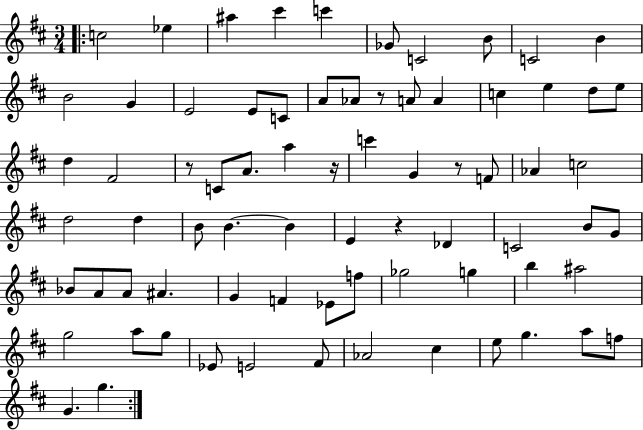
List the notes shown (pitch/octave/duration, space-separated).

C5/h Eb5/q A#5/q C#6/q C6/q Gb4/e C4/h B4/e C4/h B4/q B4/h G4/q E4/h E4/e C4/e A4/e Ab4/e R/e A4/e A4/q C5/q E5/q D5/e E5/e D5/q F#4/h R/e C4/e A4/e. A5/q R/s C6/q G4/q R/e F4/e Ab4/q C5/h D5/h D5/q B4/e B4/q. B4/q E4/q R/q Db4/q C4/h B4/e G4/e Bb4/e A4/e A4/e A#4/q. G4/q F4/q Eb4/e F5/e Gb5/h G5/q B5/q A#5/h G5/h A5/e G5/e Eb4/e E4/h F#4/e Ab4/h C#5/q E5/e G5/q. A5/e F5/e G4/q. G5/q.